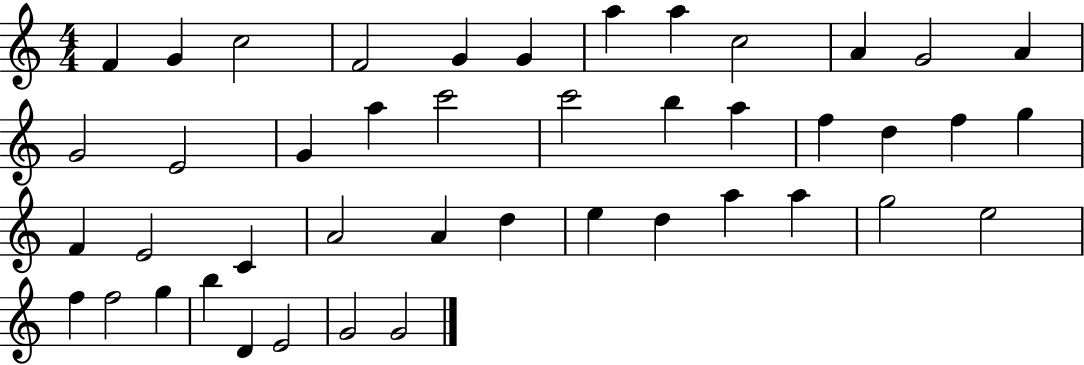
F4/q G4/q C5/h F4/h G4/q G4/q A5/q A5/q C5/h A4/q G4/h A4/q G4/h E4/h G4/q A5/q C6/h C6/h B5/q A5/q F5/q D5/q F5/q G5/q F4/q E4/h C4/q A4/h A4/q D5/q E5/q D5/q A5/q A5/q G5/h E5/h F5/q F5/h G5/q B5/q D4/q E4/h G4/h G4/h